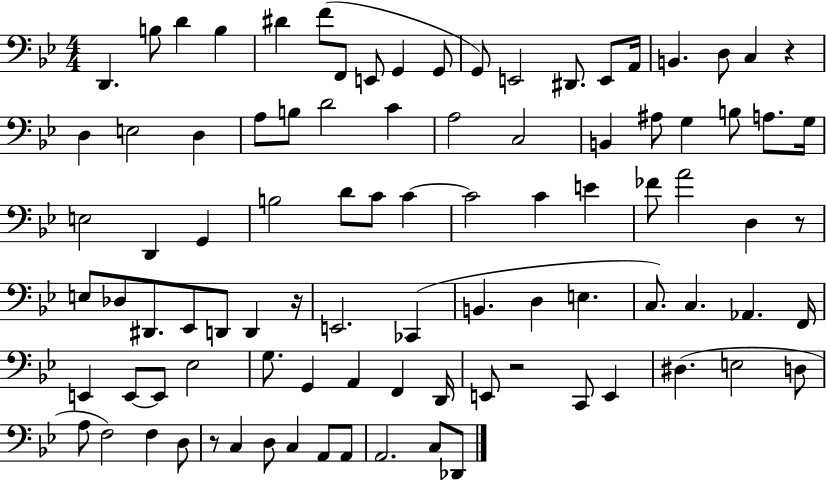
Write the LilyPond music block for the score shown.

{
  \clef bass
  \numericTimeSignature
  \time 4/4
  \key bes \major
  d,4. b8 d'4 b4 | dis'4 f'8( f,8 e,8 g,4 g,8 | g,8) e,2 dis,8. e,8 a,16 | b,4. d8 c4 r4 | \break d4 e2 d4 | a8 b8 d'2 c'4 | a2 c2 | b,4 ais8 g4 b8 a8. g16 | \break e2 d,4 g,4 | b2 d'8 c'8 c'4~ | c'2 c'4 e'4 | fes'8 a'2 d4 r8 | \break e8 des8 dis,8. ees,8 d,8 d,4 r16 | e,2. ces,4( | b,4. d4 e4. | c8.) c4. aes,4. f,16 | \break e,4 e,8~ e,8 ees2 | g8. g,4 a,4 f,4 d,16 | e,8 r2 c,8 e,4 | dis4.( e2 d8 | \break a8 f2) f4 d8 | r8 c4 d8 c4 a,8 a,8 | a,2. c8 des,8 | \bar "|."
}